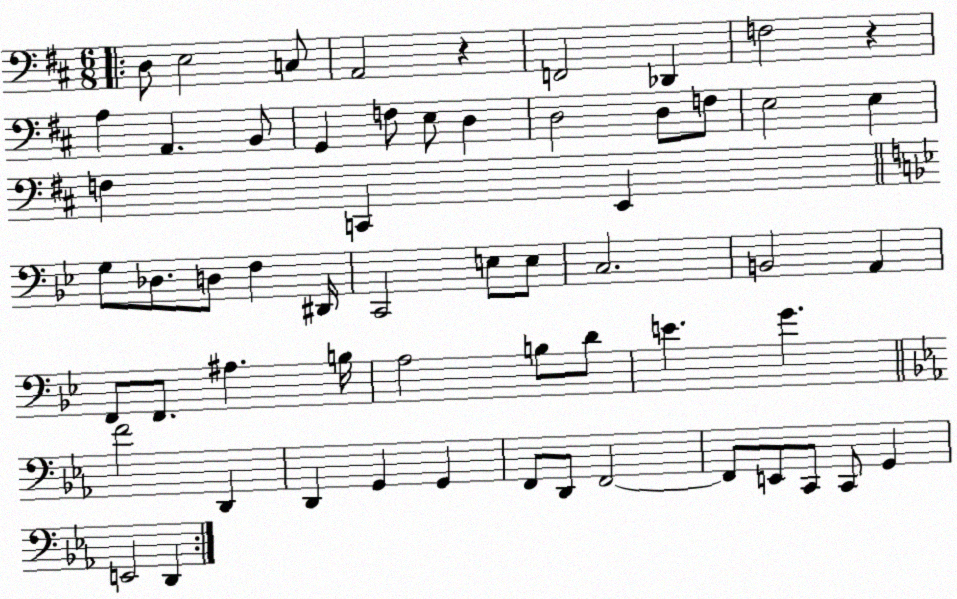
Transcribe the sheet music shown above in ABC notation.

X:1
T:
M:6/8
L:1/8
K:D clef=bass
|: D, E,4 =C, | A,,4 z2 | =F,,4 _D,,2 | =F,4 z2 |
A,2 A,,3 B,, | G,,2 =F, E, D,2 | D,4 D, =F, | E,4 E,2 |
=F,2 =C,,2 E,,2 ||
K:Bb clef=bass
G, _D,3/2 =D, F,2 ^D,,/2 | C,,4 =E, =E, | C,6 | =B,,4 A,,2 |
F,, F,,3/2 ^A,3 =B,/2 | A,4 =B, D | =E3 G3 ||
K:Cm clef=bass
F4 D,,2 | D,,2 G,,2 G,,2 | F,, D,, F,,4- | F,, =E,, C,, C,, G,,2 |
=E,,4 D,,2 :|